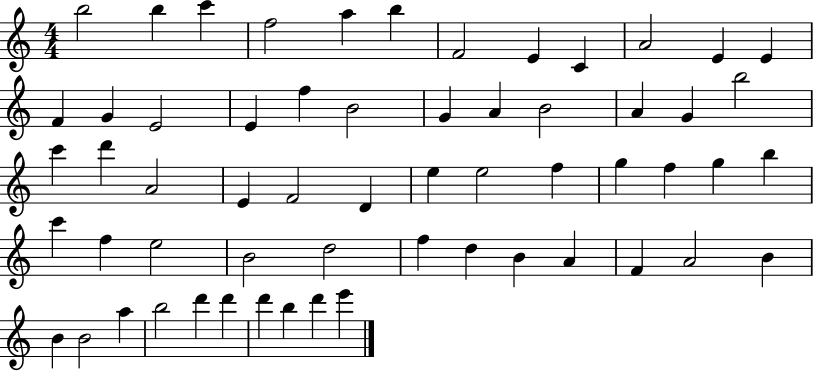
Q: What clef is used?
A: treble